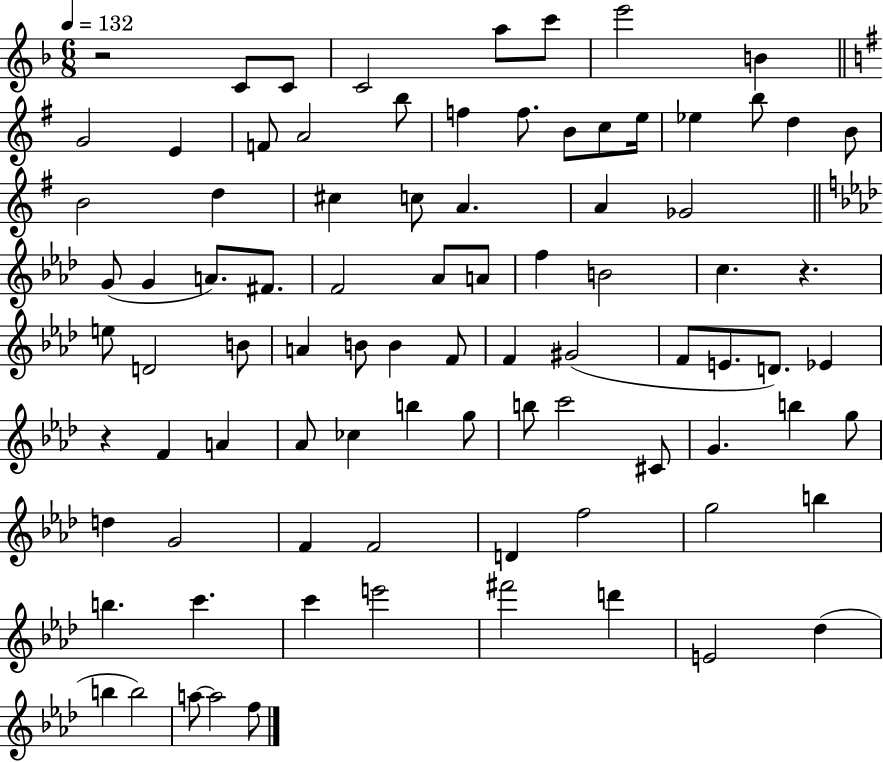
R/h C4/e C4/e C4/h A5/e C6/e E6/h B4/q G4/h E4/q F4/e A4/h B5/e F5/q F5/e. B4/e C5/e E5/s Eb5/q B5/e D5/q B4/e B4/h D5/q C#5/q C5/e A4/q. A4/q Gb4/h G4/e G4/q A4/e. F#4/e. F4/h Ab4/e A4/e F5/q B4/h C5/q. R/q. E5/e D4/h B4/e A4/q B4/e B4/q F4/e F4/q G#4/h F4/e E4/e. D4/e. Eb4/q R/q F4/q A4/q Ab4/e Cb5/q B5/q G5/e B5/e C6/h C#4/e G4/q. B5/q G5/e D5/q G4/h F4/q F4/h D4/q F5/h G5/h B5/q B5/q. C6/q. C6/q E6/h F#6/h D6/q E4/h Db5/q B5/q B5/h A5/e A5/h F5/e